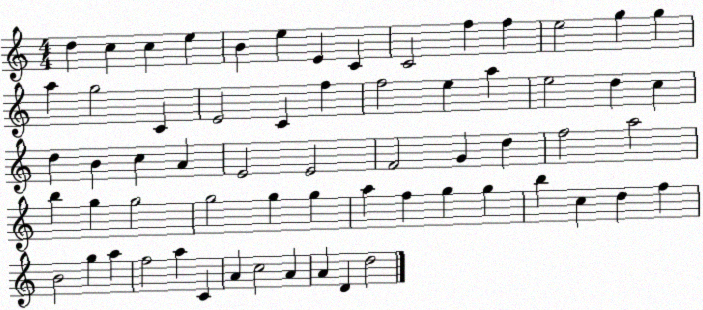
X:1
T:
M:4/4
L:1/8
K:C
d2 c2 c2 e2 | B2 e2 E2 C2 | C4 f2 f2 | e4 g2 g2 |
a2 g4 C2 | E4 C2 f2 | f4 e2 a2 | e4 d2 c2 |
d2 B2 c2 A2 | E4 E4 | F4 G2 d2 | f4 a4 |
b2 g2 g4 | g4 g2 g2 | a2 f2 g2 g2 | b2 c2 d2 f2 |
B4 g2 a2 | f4 a2 C2 | A2 c4 A2 | A2 D2 d4 |]